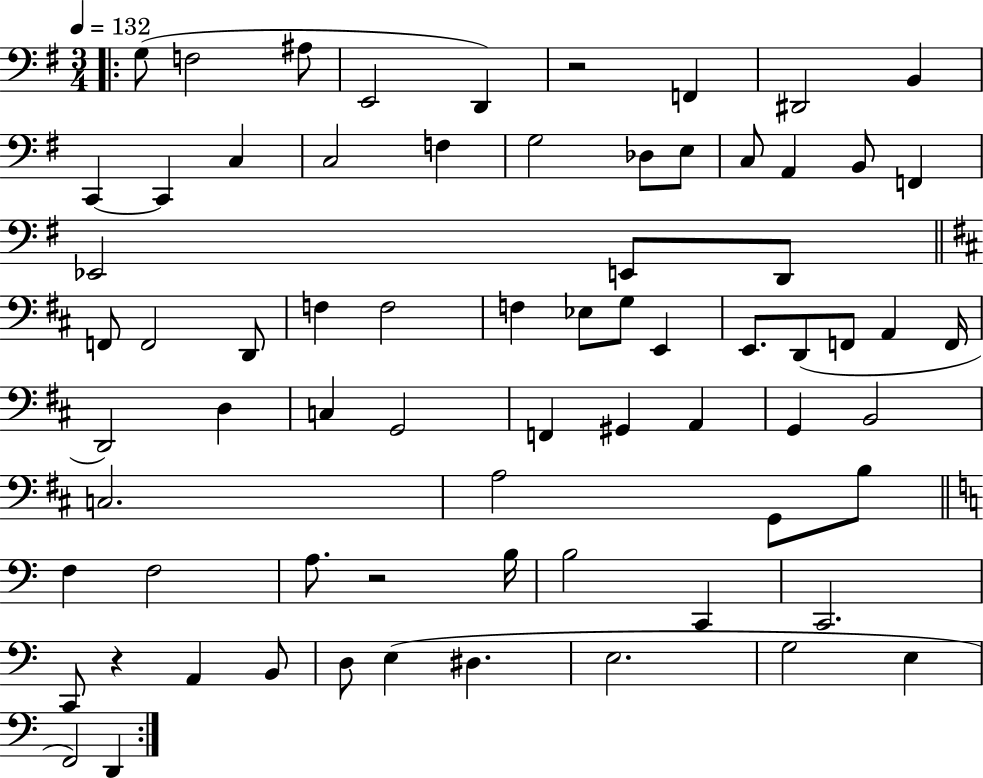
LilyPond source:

{
  \clef bass
  \numericTimeSignature
  \time 3/4
  \key g \major
  \tempo 4 = 132
  \repeat volta 2 { \bar ".|:" g8( f2 ais8 | e,2 d,4) | r2 f,4 | dis,2 b,4 | \break c,4~ c,4 c4 | c2 f4 | g2 des8 e8 | c8 a,4 b,8 f,4 | \break ees,2 e,8 d,8 | \bar "||" \break \key d \major f,8 f,2 d,8 | f4 f2 | f4 ees8 g8 e,4 | e,8. d,8( f,8 a,4 f,16 | \break d,2) d4 | c4 g,2 | f,4 gis,4 a,4 | g,4 b,2 | \break c2. | a2 g,8 b8 | \bar "||" \break \key a \minor f4 f2 | a8. r2 b16 | b2 c,4 | c,2. | \break c,8 r4 a,4 b,8 | d8 e4( dis4. | e2. | g2 e4 | \break f,2) d,4 | }
}